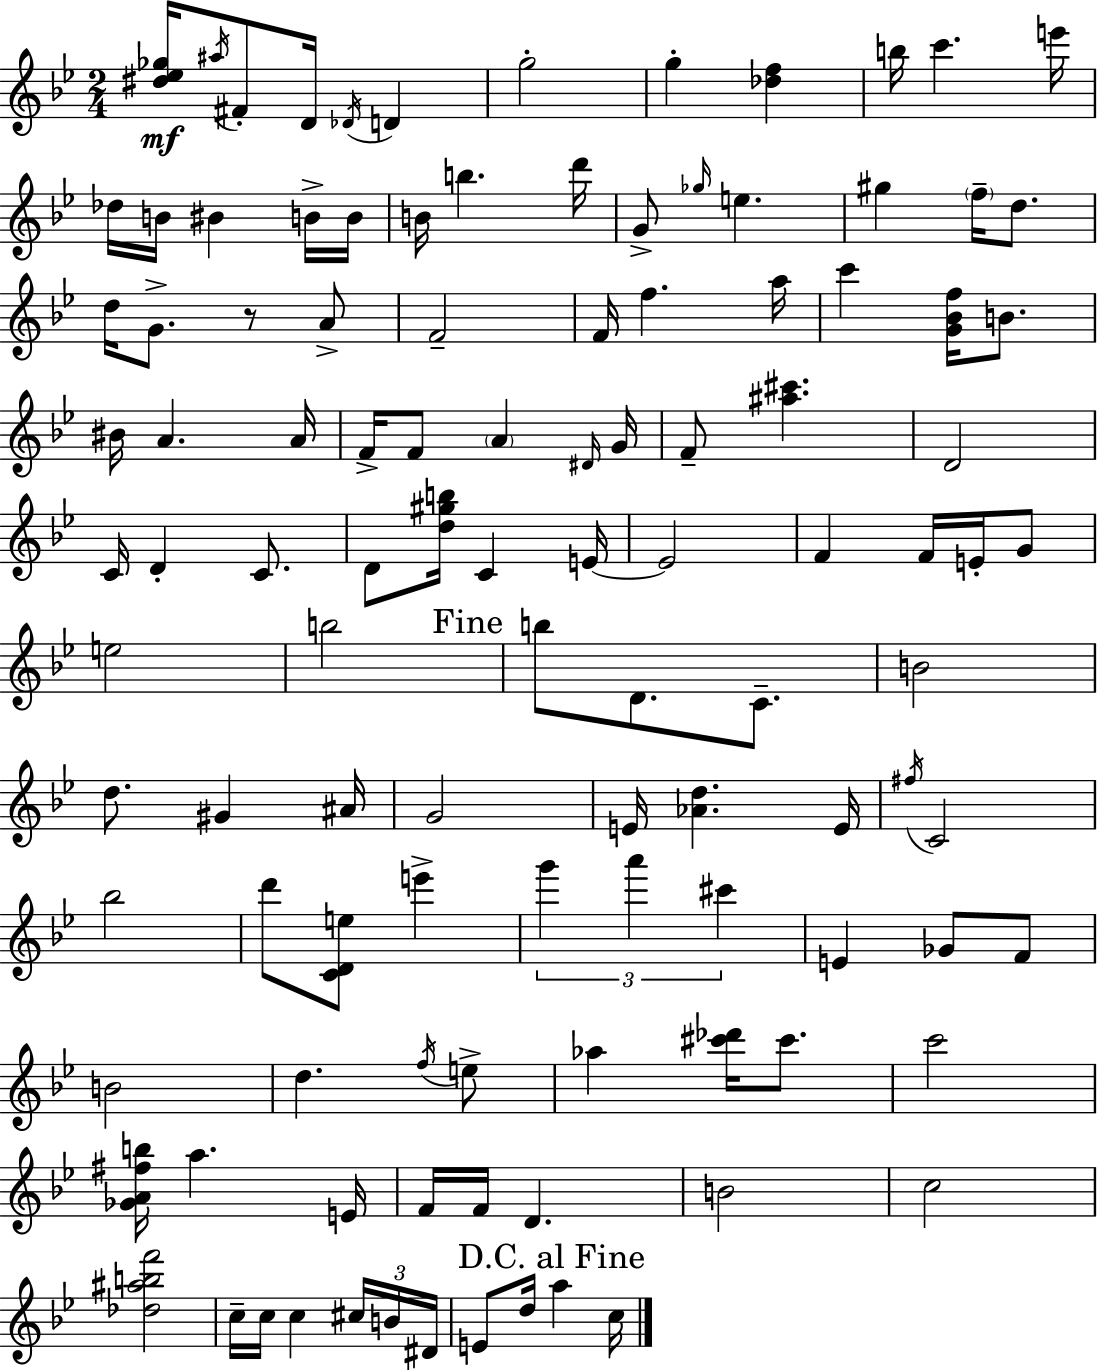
X:1
T:
M:2/4
L:1/8
K:Bb
!mf![^de_g]/2 {/^a/2} .^F =D/2 {/_D/2} =D2 | .g4 | .g2 [_df]2 | =b/2 c'3 =e'/2 |
_d/2 =B/2 ^B2 !accent!=B/2 =B/2 | =B/2 =b3 d'/2 | !accent!G {_g/2} =e3 | ^g2 !tenuto!f/2 d3/2 |
d/2 !accent!G3/2 z !accent!A | !tenuto!F4 | F/2 f3 a/2 | c'2 [GBf]/2 =B3/2 |
^B/2 A3 A/2 | !accent!F/2 F A2 {^D/2} G/2 | !tenuto!F [^a^c']3 | D4 |
C/2 .D2 C3/2 | D [d^g=b]/2 C2 =E/2- | =E4 | F2 F/2 .=E/2 G |
=e4 | =b4 "^Fine"| =b D3/2 !tenuto!C3/2 | =B4 |
d3/2 ^G2 ^A/2 | G4 | =E/2 [_Ad]3 =E/2 | {/^f/2} C4 |
b4 | d' [CD=e] !accent!=e'2 | (3g'2 a'2 ^c'2 | =E2 _G F |
=B4 | d3 {/f/2} !accent!=e | _a2 [^c'_d']/2 ^c'3/2 | c'4 |
[_GA^f=b]/2 a3 =E/2 | F/2 F/2 D3 | =B4 | c4 |
[_d^a=bf']4 | !tenuto!c/2 c/2 c2 (3^c/2 =B/2 ^D/2 | =E d/2 a2 c/2 "^D.C. al Fine"|]